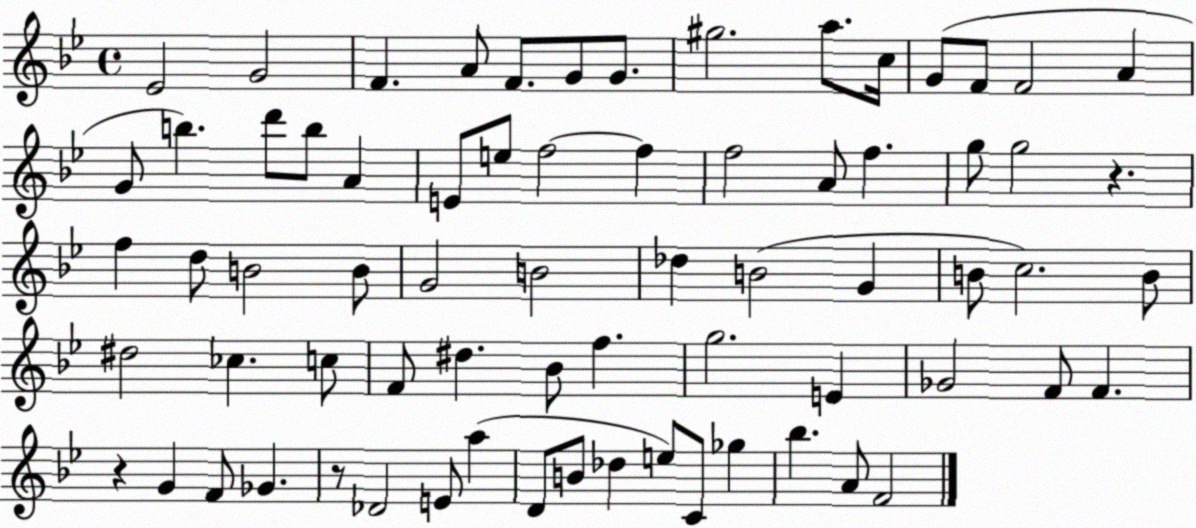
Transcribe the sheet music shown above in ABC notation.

X:1
T:
M:C
L:1/8
K:Bb
E4 G4 | F3 A F3/2 G G3/2 | ^g6 a3/2 c/2 | (G F F4 A2 |
G =b3) d' =b A2 | =E =e f4- f2 | f4 A f3 | g g4 z3 |
f2 d =B4 =B | G4 =B4 | _d2 (=B4 G2 | =B c6) =B |
^d4 _c3 =c | F ^d3 B f3 | g6 =E2 | _G4 F F3 |
z2 G2 F _G3 | z _D4 =E (a2 | D =B _d2 =e) C _g2 | b3 A F4 |]